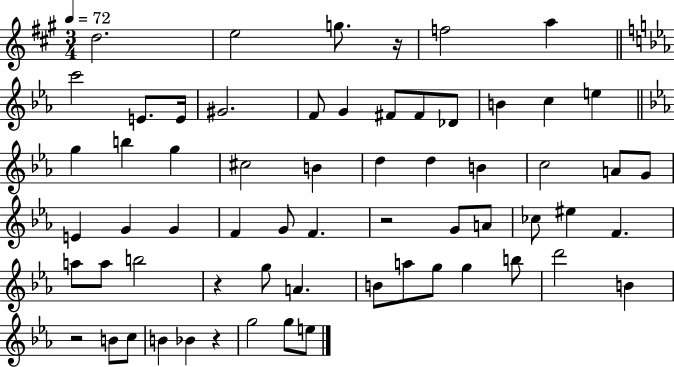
X:1
T:
M:3/4
L:1/8
Q:1/4=72
K:A
d6 | e4 =g3/2 z/2 | =f4 a2 ||
K:Cm
c'4 =E3/2 =E/2 | ^G6 | F G2 ^F ^F _D | =B2 c2 =e2 ||
K:Eb
g2 =b2 g2 | ^c4 =B2 | d2 d2 =B2 | c4 =A G |
=E2 G2 G2 | F2 G F3 | z4 G =A | _c ^e2 F3 |
=a =a =b4 | z2 g =A3 | =B =a g g2 =b | d'4 =B2 |
z4 =B c | =B2 _B2 z2 | g4 g =e |]